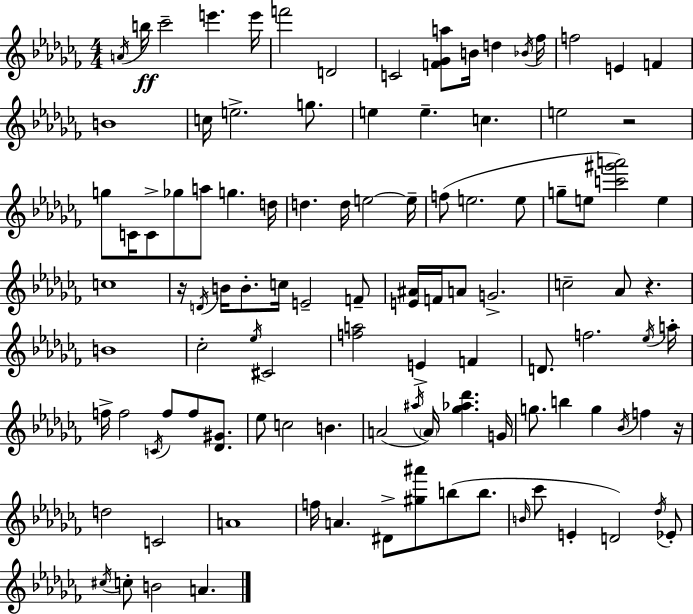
{A4/s} B5/s Cb6/h E6/q. E6/s F6/h D4/h C4/h [F4,Gb4,A5]/e B4/s D5/q {Bb4/s} Fb5/s F5/h E4/q F4/q B4/w C5/s E5/h. G5/e. E5/q E5/q. C5/q. E5/h R/h G5/e C4/s C4/e Gb5/e A5/e G5/q. D5/s D5/q. D5/s E5/h E5/s F5/e E5/h. E5/e G5/e E5/e [C6,G#6,A6]/h E5/q C5/w R/s {D4/s} B4/s B4/e. C5/s E4/h F4/e [E4,A#4]/s F4/s A4/e G4/h. C5/h Ab4/e R/q. B4/w Cb5/h {Eb5/s} C#4/h [F5,A5]/h E4/q F4/q D4/e. F5/h. {Eb5/s} A5/s F5/s F5/h {C4/s} F5/e F5/e [Db4,G#4]/e. Eb5/e C5/h B4/q. A4/h {A#5/s} A4/s [Gb5,Ab5,Db6]/q. G4/s G5/e. B5/q G5/q {Bb4/s} F5/q R/s D5/h C4/h A4/w F5/s A4/q. D#4/e [G#5,A#6]/e B5/e B5/e. {B4/s} Cb6/e E4/q D4/h {Db5/s} Eb4/e {C#5/s} C5/e B4/h A4/q.